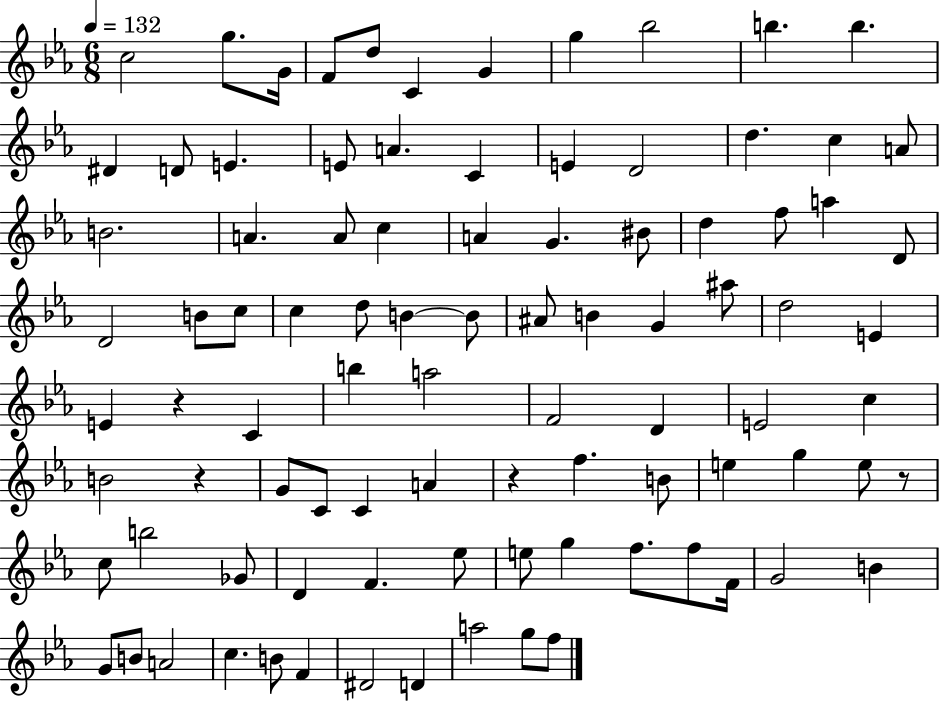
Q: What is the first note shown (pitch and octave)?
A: C5